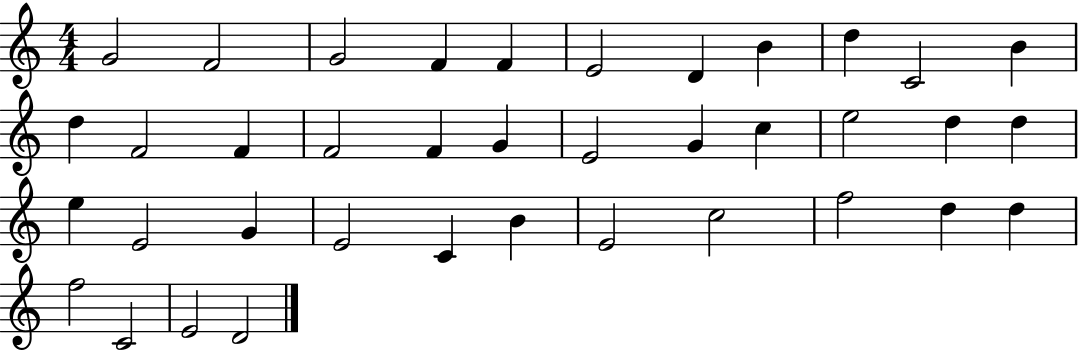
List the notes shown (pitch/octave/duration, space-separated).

G4/h F4/h G4/h F4/q F4/q E4/h D4/q B4/q D5/q C4/h B4/q D5/q F4/h F4/q F4/h F4/q G4/q E4/h G4/q C5/q E5/h D5/q D5/q E5/q E4/h G4/q E4/h C4/q B4/q E4/h C5/h F5/h D5/q D5/q F5/h C4/h E4/h D4/h